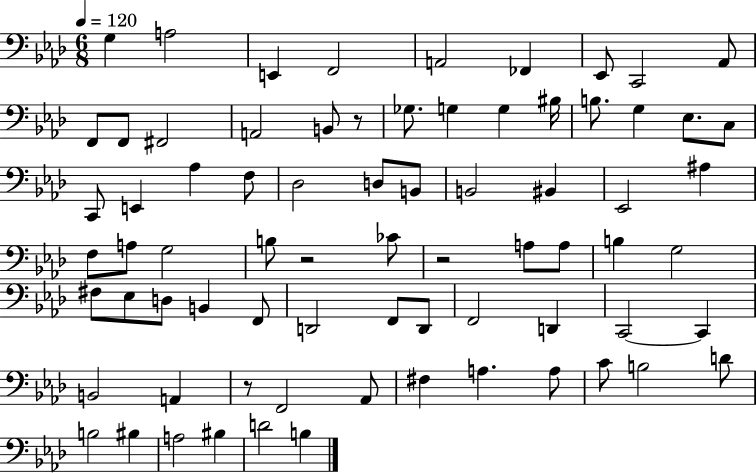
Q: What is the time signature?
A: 6/8